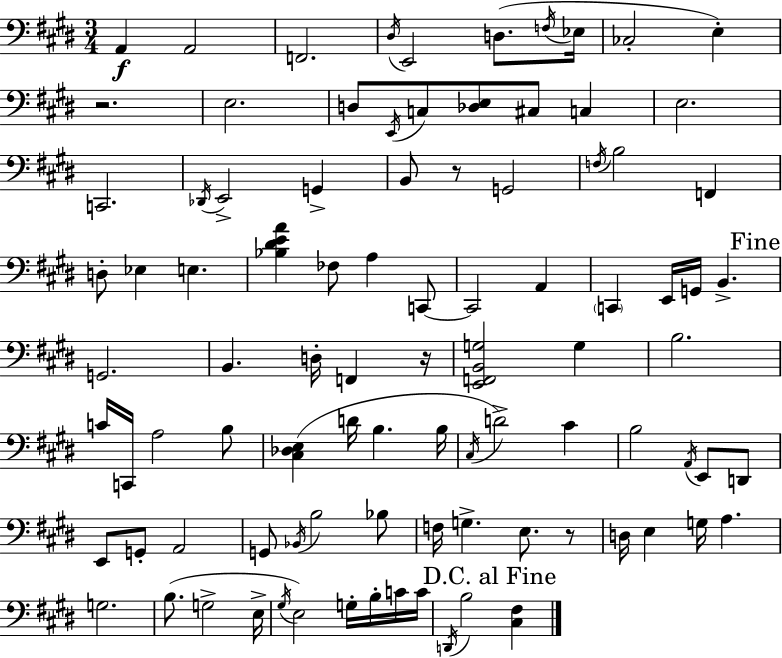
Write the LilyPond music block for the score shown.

{
  \clef bass
  \numericTimeSignature
  \time 3/4
  \key e \major
  a,4\f a,2 | f,2. | \acciaccatura { dis16 } e,2 d8.( \acciaccatura { f16 } ees16 | ces2-. e4-.) | \break r2. | e2. | d8 \acciaccatura { e,16 } c8 <des e>8 cis8 c4 | e2. | \break c,2. | \acciaccatura { des,16 } e,2-> g,4-> | b,8 r8 g,2 | \acciaccatura { f16 } b2 f,4 | \break d8-. ees4 e4. | <bes dis' e' a'>4 fes8 a4 c,8~ | c,2 a,4 | \parenthesize c,4 e,16 g,16 b,4.-> | \break \once \override Score.RehearsalMark.break-visibility = #begin-of-line-invisible \once \override Score.RehearsalMark.self-alignment-X = #RIGHT \mark "Fine" g,2. | b,4. d16-. f,4 r16 | <e, f, b, g>2 g4 | b2. | \break c'16 c,16 a2 b8 | <cis des e>4( d'16 b4. b16 | \acciaccatura { cis16 }) d'2-> cis'4 | b2 \acciaccatura { a,16 } e,8 d,8 | \break e,8 g,8-. a,2 | g,8 \acciaccatura { bes,16 } b2 bes8 | f16 g4.-> e8. r8 | d16 e4 g16 a4. | \break g2. | b8.( g2-> e16-> | \acciaccatura { gis16 } e2) g16-. b16-. c'16 c'16 | \acciaccatura { d,16 } b2 <cis fis>4 | \break \once \override Score.RehearsalMark.break-visibility = #begin-of-line-invisible \once \override Score.RehearsalMark.self-alignment-X = #RIGHT \mark "D.C. al Fine" \bar "|."
}